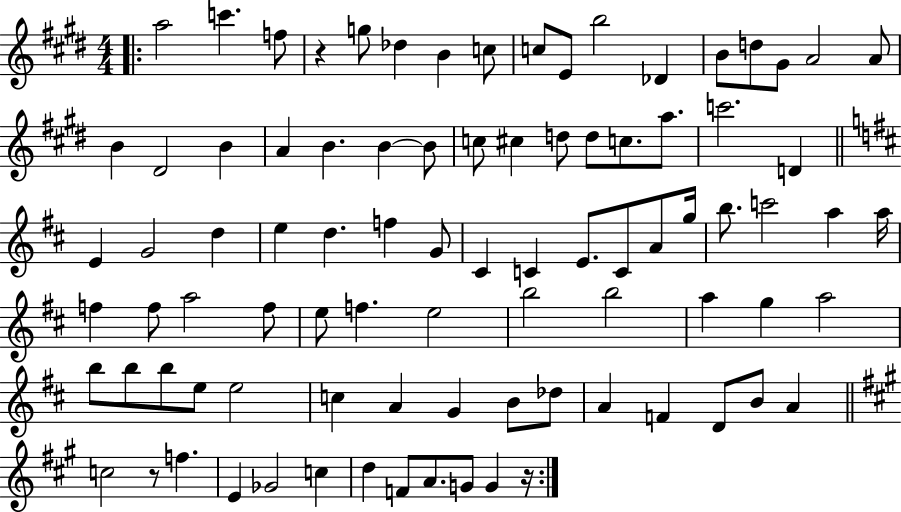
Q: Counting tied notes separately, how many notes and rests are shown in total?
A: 88